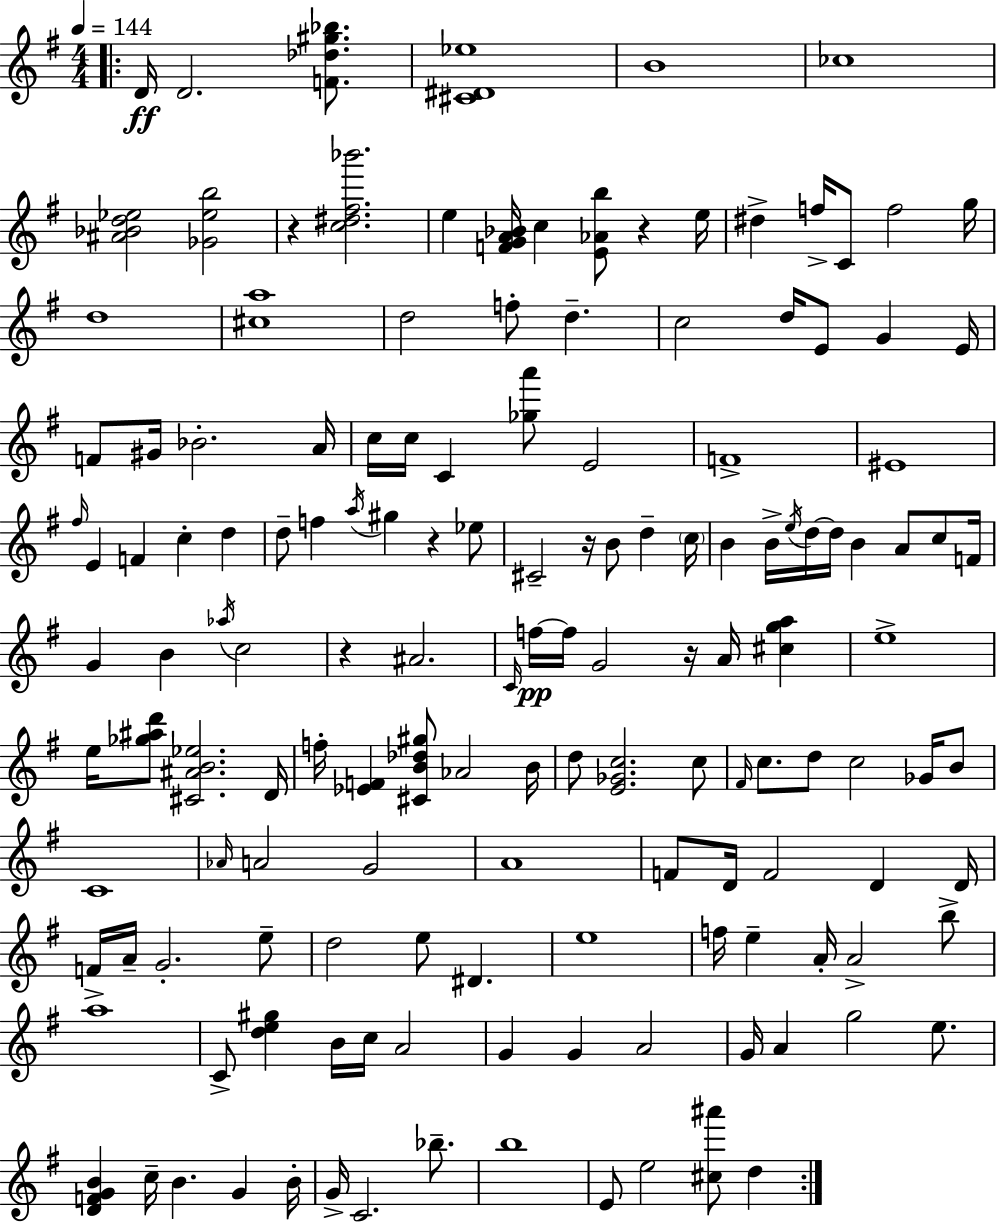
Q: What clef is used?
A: treble